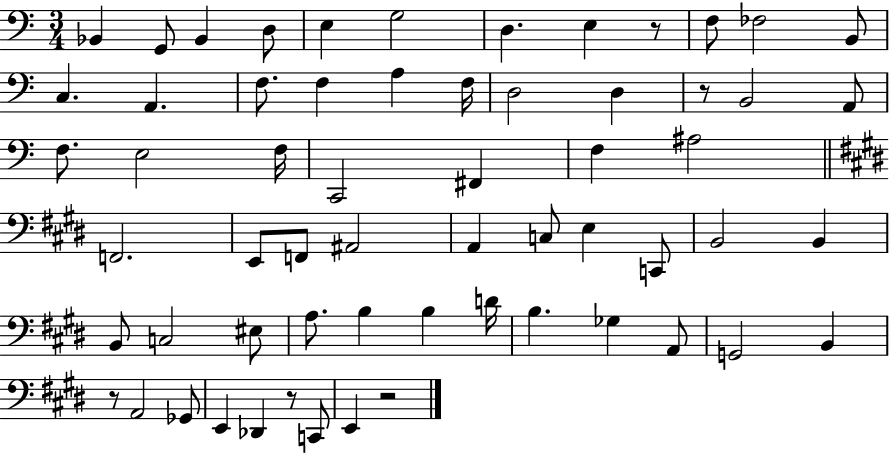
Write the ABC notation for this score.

X:1
T:
M:3/4
L:1/8
K:C clef=bass
_B,,2 G,, _B,,2 D, | E,2 G,4 | D,3 E,2 z | F, _F,4 B,, |
C,3 A,,3 | F,3/2 F,2 A,2 F,/2 | D,4 D,2 | z B,,4 A,, |
F,3/2 E,4 F,/2 | C,,4 ^F,,2 | F,2 ^A,4 ||
K:E clef=bass
=F,,6 | E,, =F,, ^A,,4 | A,,2 =C, E,2 =C,, | B,,4 B,,2 |
B,, =C,4 ^E, | A,3/2 B,2 B,2 =D/2 | B,3 _G,2 A,, | =G,,4 B,,2 |
z A,,4 _G,, | E,,2 _D,,2 z =C,, | E,,2 z4 |]